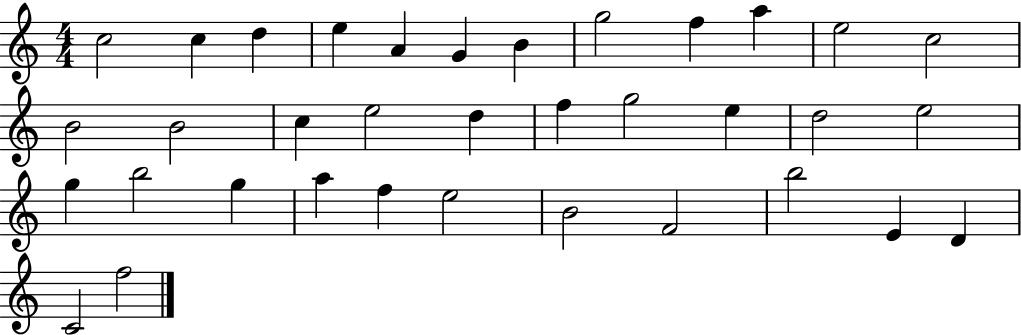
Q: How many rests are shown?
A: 0